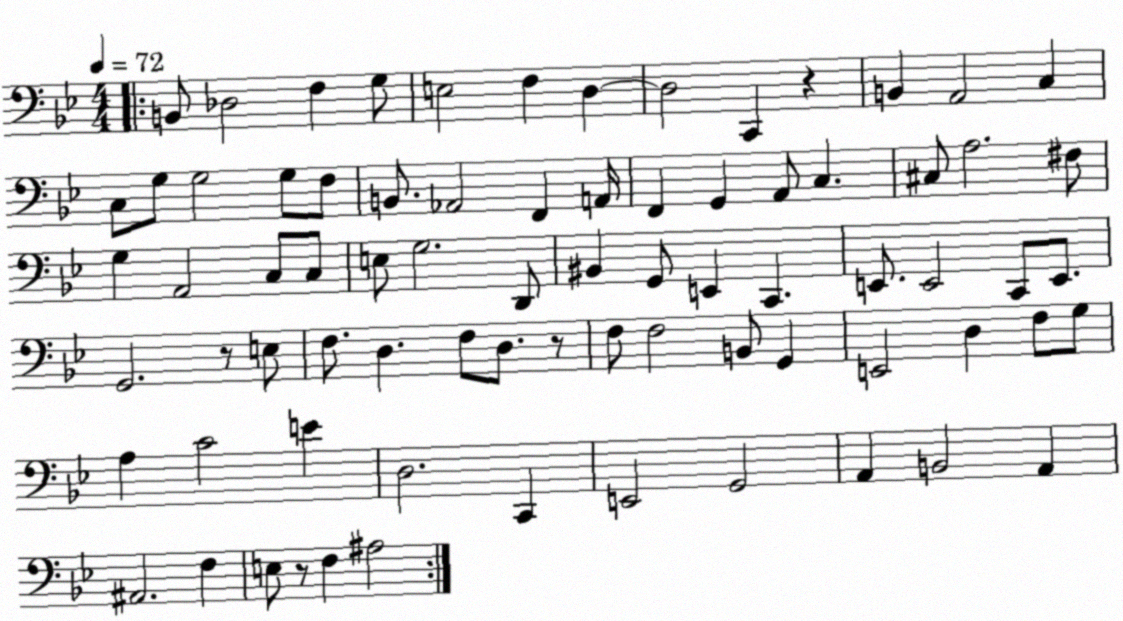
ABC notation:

X:1
T:
M:4/4
L:1/8
Q:1/4=72
K:Bb clef=bass
|: =B,, _D,4 F,2 G, | =E,4 F,2 D,2- | D,4 C,,2 z2 | =B,,2 A,,4 C,2 |
C, G, G,4 G, F, | =B,,3/2 _A,,4 F,,2 =A,,/2 | F,,2 G,,2 A,, C,3 | ^C, A,6 ^F, |
G,2 A,,4 C, C, | =E, G,6 D,, | ^B,,2 G,, =E,,2 C,,3 | =E,,3/2 =E,,4 C,, =E,,3/2 |
G,,6 z =E, | F,3/2 D,3 F, D,3/2 z | F, F,4 =B,, G,,2 | =E,,4 D,2 F, G, |
A,2 C4 =E2 | D,6 C,,2 | =E,,4 G,,4 | A,,2 =B,,4 A,,2 |
^A,,6 F,2 | =E, z F,2 ^A,4 :|